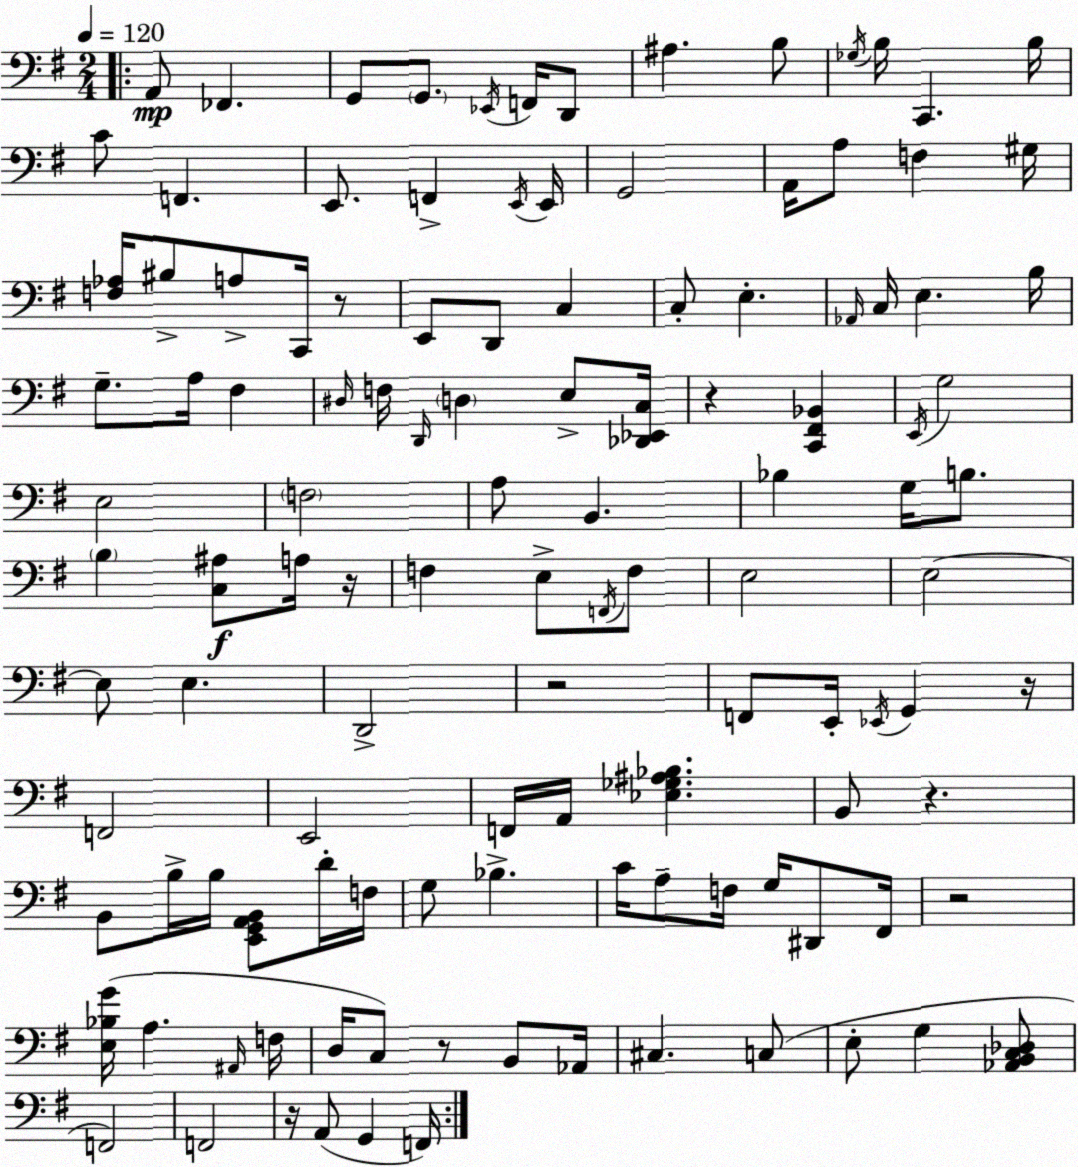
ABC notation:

X:1
T:
M:2/4
L:1/8
Q:1/4=120
K:Em clef=bass
|: !mp!A,, _F,,3 | G,, G,,3/2 {/_E,,/2} =F,,/2 D,, | ^A,3 B, | {/_G,/2} B,/2 C,,3 B,/2 |
C =F,,3 | E,,3/2 !accent!=F,,2 {/E,,/2} E,,/2 | G,,4 | A,,/2 A, =F,2 ^G,/2 |
[=F,_A,]/2 !accent!^B, !accent!=A, C,,/2 z | E,, D,, C,2 | .C, .E,3 | {_A,,/2} C,/2 E,3 B,/2 |
!tenuto!G,3/2 A,/2 F,2 | {^D,/2} =F,/2 {=D,,/2} =D,2 !accent!E, [_D,,_E,,C,]/2 | z2 [C,,F,,_B,,]2 | {/E,,/2} G,4 |
E,4 | =F,4 | A, B,,3 | _B,2 G,/2 =B,3/2 |
B,2 !f![C,^A,] =A,/2 z/2 | =F,2 !accent!E, {/=F,,/2} =F, | E,4 | E,4- |
E, E,3 | !accent!D,,4 | z4 | =F,, .E,,/2 {/_E,,/2} G,,2 z/2 |
=F,,4 | E,,4 | =F,,/2 A,,/2 [_E,_G,^A,_B,]3 | B,, z3 |
B,, !accent!B,/2 B,/2 [E,,G,,A,,B,,] .D/2 =F,/2 | G, !accent!_B,3 | C/2 !tenuto!A, =F,/2 G,/2 ^D,, ^F,,/2 | z4 |
([E,_B,G]/2 A,3 {^A,,/2} =F,/2 | D,/2 C,) z B,, _A,,/2 | ^C,3 (=C, | .E, G,2 [_A,,B,,C,_D,] |
=F,,4) | =F,,4 | z/2 (A,, G,,2 =F,,/2) :|